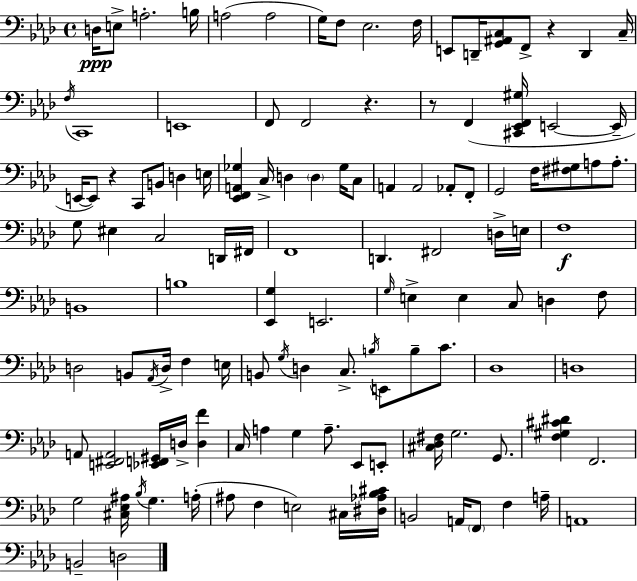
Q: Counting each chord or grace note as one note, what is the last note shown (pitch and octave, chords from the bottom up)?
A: D3